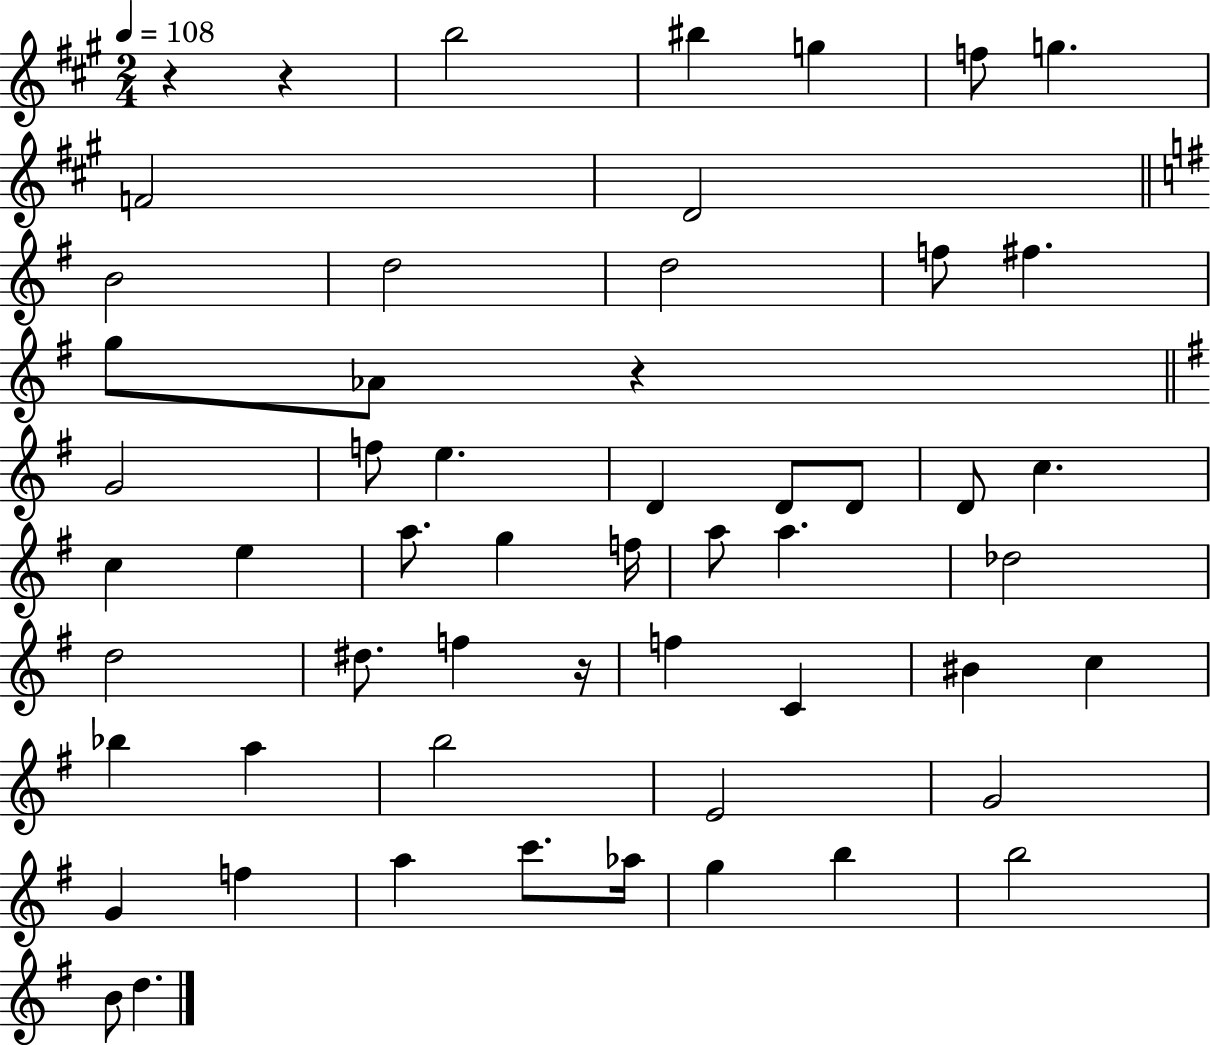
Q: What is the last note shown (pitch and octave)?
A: D5